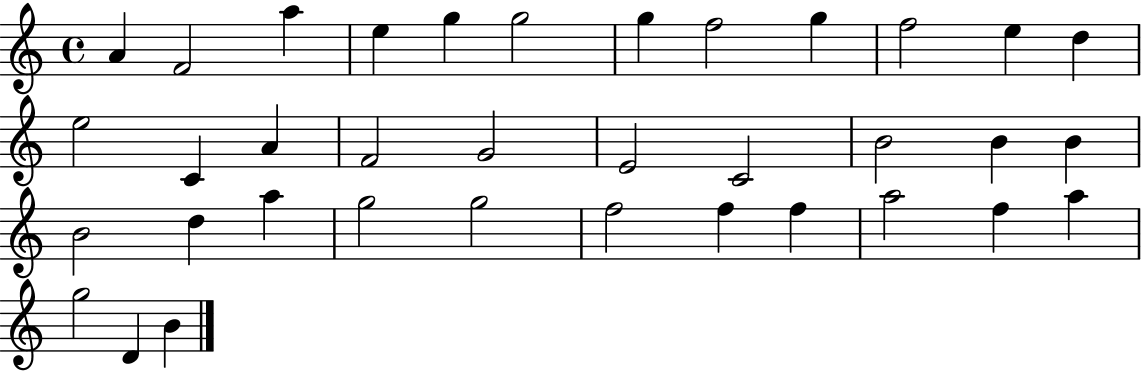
{
  \clef treble
  \time 4/4
  \defaultTimeSignature
  \key c \major
  a'4 f'2 a''4 | e''4 g''4 g''2 | g''4 f''2 g''4 | f''2 e''4 d''4 | \break e''2 c'4 a'4 | f'2 g'2 | e'2 c'2 | b'2 b'4 b'4 | \break b'2 d''4 a''4 | g''2 g''2 | f''2 f''4 f''4 | a''2 f''4 a''4 | \break g''2 d'4 b'4 | \bar "|."
}